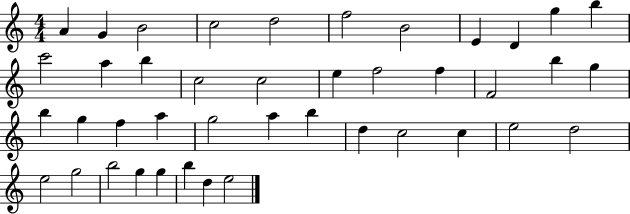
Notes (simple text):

A4/q G4/q B4/h C5/h D5/h F5/h B4/h E4/q D4/q G5/q B5/q C6/h A5/q B5/q C5/h C5/h E5/q F5/h F5/q F4/h B5/q G5/q B5/q G5/q F5/q A5/q G5/h A5/q B5/q D5/q C5/h C5/q E5/h D5/h E5/h G5/h B5/h G5/q G5/q B5/q D5/q E5/h